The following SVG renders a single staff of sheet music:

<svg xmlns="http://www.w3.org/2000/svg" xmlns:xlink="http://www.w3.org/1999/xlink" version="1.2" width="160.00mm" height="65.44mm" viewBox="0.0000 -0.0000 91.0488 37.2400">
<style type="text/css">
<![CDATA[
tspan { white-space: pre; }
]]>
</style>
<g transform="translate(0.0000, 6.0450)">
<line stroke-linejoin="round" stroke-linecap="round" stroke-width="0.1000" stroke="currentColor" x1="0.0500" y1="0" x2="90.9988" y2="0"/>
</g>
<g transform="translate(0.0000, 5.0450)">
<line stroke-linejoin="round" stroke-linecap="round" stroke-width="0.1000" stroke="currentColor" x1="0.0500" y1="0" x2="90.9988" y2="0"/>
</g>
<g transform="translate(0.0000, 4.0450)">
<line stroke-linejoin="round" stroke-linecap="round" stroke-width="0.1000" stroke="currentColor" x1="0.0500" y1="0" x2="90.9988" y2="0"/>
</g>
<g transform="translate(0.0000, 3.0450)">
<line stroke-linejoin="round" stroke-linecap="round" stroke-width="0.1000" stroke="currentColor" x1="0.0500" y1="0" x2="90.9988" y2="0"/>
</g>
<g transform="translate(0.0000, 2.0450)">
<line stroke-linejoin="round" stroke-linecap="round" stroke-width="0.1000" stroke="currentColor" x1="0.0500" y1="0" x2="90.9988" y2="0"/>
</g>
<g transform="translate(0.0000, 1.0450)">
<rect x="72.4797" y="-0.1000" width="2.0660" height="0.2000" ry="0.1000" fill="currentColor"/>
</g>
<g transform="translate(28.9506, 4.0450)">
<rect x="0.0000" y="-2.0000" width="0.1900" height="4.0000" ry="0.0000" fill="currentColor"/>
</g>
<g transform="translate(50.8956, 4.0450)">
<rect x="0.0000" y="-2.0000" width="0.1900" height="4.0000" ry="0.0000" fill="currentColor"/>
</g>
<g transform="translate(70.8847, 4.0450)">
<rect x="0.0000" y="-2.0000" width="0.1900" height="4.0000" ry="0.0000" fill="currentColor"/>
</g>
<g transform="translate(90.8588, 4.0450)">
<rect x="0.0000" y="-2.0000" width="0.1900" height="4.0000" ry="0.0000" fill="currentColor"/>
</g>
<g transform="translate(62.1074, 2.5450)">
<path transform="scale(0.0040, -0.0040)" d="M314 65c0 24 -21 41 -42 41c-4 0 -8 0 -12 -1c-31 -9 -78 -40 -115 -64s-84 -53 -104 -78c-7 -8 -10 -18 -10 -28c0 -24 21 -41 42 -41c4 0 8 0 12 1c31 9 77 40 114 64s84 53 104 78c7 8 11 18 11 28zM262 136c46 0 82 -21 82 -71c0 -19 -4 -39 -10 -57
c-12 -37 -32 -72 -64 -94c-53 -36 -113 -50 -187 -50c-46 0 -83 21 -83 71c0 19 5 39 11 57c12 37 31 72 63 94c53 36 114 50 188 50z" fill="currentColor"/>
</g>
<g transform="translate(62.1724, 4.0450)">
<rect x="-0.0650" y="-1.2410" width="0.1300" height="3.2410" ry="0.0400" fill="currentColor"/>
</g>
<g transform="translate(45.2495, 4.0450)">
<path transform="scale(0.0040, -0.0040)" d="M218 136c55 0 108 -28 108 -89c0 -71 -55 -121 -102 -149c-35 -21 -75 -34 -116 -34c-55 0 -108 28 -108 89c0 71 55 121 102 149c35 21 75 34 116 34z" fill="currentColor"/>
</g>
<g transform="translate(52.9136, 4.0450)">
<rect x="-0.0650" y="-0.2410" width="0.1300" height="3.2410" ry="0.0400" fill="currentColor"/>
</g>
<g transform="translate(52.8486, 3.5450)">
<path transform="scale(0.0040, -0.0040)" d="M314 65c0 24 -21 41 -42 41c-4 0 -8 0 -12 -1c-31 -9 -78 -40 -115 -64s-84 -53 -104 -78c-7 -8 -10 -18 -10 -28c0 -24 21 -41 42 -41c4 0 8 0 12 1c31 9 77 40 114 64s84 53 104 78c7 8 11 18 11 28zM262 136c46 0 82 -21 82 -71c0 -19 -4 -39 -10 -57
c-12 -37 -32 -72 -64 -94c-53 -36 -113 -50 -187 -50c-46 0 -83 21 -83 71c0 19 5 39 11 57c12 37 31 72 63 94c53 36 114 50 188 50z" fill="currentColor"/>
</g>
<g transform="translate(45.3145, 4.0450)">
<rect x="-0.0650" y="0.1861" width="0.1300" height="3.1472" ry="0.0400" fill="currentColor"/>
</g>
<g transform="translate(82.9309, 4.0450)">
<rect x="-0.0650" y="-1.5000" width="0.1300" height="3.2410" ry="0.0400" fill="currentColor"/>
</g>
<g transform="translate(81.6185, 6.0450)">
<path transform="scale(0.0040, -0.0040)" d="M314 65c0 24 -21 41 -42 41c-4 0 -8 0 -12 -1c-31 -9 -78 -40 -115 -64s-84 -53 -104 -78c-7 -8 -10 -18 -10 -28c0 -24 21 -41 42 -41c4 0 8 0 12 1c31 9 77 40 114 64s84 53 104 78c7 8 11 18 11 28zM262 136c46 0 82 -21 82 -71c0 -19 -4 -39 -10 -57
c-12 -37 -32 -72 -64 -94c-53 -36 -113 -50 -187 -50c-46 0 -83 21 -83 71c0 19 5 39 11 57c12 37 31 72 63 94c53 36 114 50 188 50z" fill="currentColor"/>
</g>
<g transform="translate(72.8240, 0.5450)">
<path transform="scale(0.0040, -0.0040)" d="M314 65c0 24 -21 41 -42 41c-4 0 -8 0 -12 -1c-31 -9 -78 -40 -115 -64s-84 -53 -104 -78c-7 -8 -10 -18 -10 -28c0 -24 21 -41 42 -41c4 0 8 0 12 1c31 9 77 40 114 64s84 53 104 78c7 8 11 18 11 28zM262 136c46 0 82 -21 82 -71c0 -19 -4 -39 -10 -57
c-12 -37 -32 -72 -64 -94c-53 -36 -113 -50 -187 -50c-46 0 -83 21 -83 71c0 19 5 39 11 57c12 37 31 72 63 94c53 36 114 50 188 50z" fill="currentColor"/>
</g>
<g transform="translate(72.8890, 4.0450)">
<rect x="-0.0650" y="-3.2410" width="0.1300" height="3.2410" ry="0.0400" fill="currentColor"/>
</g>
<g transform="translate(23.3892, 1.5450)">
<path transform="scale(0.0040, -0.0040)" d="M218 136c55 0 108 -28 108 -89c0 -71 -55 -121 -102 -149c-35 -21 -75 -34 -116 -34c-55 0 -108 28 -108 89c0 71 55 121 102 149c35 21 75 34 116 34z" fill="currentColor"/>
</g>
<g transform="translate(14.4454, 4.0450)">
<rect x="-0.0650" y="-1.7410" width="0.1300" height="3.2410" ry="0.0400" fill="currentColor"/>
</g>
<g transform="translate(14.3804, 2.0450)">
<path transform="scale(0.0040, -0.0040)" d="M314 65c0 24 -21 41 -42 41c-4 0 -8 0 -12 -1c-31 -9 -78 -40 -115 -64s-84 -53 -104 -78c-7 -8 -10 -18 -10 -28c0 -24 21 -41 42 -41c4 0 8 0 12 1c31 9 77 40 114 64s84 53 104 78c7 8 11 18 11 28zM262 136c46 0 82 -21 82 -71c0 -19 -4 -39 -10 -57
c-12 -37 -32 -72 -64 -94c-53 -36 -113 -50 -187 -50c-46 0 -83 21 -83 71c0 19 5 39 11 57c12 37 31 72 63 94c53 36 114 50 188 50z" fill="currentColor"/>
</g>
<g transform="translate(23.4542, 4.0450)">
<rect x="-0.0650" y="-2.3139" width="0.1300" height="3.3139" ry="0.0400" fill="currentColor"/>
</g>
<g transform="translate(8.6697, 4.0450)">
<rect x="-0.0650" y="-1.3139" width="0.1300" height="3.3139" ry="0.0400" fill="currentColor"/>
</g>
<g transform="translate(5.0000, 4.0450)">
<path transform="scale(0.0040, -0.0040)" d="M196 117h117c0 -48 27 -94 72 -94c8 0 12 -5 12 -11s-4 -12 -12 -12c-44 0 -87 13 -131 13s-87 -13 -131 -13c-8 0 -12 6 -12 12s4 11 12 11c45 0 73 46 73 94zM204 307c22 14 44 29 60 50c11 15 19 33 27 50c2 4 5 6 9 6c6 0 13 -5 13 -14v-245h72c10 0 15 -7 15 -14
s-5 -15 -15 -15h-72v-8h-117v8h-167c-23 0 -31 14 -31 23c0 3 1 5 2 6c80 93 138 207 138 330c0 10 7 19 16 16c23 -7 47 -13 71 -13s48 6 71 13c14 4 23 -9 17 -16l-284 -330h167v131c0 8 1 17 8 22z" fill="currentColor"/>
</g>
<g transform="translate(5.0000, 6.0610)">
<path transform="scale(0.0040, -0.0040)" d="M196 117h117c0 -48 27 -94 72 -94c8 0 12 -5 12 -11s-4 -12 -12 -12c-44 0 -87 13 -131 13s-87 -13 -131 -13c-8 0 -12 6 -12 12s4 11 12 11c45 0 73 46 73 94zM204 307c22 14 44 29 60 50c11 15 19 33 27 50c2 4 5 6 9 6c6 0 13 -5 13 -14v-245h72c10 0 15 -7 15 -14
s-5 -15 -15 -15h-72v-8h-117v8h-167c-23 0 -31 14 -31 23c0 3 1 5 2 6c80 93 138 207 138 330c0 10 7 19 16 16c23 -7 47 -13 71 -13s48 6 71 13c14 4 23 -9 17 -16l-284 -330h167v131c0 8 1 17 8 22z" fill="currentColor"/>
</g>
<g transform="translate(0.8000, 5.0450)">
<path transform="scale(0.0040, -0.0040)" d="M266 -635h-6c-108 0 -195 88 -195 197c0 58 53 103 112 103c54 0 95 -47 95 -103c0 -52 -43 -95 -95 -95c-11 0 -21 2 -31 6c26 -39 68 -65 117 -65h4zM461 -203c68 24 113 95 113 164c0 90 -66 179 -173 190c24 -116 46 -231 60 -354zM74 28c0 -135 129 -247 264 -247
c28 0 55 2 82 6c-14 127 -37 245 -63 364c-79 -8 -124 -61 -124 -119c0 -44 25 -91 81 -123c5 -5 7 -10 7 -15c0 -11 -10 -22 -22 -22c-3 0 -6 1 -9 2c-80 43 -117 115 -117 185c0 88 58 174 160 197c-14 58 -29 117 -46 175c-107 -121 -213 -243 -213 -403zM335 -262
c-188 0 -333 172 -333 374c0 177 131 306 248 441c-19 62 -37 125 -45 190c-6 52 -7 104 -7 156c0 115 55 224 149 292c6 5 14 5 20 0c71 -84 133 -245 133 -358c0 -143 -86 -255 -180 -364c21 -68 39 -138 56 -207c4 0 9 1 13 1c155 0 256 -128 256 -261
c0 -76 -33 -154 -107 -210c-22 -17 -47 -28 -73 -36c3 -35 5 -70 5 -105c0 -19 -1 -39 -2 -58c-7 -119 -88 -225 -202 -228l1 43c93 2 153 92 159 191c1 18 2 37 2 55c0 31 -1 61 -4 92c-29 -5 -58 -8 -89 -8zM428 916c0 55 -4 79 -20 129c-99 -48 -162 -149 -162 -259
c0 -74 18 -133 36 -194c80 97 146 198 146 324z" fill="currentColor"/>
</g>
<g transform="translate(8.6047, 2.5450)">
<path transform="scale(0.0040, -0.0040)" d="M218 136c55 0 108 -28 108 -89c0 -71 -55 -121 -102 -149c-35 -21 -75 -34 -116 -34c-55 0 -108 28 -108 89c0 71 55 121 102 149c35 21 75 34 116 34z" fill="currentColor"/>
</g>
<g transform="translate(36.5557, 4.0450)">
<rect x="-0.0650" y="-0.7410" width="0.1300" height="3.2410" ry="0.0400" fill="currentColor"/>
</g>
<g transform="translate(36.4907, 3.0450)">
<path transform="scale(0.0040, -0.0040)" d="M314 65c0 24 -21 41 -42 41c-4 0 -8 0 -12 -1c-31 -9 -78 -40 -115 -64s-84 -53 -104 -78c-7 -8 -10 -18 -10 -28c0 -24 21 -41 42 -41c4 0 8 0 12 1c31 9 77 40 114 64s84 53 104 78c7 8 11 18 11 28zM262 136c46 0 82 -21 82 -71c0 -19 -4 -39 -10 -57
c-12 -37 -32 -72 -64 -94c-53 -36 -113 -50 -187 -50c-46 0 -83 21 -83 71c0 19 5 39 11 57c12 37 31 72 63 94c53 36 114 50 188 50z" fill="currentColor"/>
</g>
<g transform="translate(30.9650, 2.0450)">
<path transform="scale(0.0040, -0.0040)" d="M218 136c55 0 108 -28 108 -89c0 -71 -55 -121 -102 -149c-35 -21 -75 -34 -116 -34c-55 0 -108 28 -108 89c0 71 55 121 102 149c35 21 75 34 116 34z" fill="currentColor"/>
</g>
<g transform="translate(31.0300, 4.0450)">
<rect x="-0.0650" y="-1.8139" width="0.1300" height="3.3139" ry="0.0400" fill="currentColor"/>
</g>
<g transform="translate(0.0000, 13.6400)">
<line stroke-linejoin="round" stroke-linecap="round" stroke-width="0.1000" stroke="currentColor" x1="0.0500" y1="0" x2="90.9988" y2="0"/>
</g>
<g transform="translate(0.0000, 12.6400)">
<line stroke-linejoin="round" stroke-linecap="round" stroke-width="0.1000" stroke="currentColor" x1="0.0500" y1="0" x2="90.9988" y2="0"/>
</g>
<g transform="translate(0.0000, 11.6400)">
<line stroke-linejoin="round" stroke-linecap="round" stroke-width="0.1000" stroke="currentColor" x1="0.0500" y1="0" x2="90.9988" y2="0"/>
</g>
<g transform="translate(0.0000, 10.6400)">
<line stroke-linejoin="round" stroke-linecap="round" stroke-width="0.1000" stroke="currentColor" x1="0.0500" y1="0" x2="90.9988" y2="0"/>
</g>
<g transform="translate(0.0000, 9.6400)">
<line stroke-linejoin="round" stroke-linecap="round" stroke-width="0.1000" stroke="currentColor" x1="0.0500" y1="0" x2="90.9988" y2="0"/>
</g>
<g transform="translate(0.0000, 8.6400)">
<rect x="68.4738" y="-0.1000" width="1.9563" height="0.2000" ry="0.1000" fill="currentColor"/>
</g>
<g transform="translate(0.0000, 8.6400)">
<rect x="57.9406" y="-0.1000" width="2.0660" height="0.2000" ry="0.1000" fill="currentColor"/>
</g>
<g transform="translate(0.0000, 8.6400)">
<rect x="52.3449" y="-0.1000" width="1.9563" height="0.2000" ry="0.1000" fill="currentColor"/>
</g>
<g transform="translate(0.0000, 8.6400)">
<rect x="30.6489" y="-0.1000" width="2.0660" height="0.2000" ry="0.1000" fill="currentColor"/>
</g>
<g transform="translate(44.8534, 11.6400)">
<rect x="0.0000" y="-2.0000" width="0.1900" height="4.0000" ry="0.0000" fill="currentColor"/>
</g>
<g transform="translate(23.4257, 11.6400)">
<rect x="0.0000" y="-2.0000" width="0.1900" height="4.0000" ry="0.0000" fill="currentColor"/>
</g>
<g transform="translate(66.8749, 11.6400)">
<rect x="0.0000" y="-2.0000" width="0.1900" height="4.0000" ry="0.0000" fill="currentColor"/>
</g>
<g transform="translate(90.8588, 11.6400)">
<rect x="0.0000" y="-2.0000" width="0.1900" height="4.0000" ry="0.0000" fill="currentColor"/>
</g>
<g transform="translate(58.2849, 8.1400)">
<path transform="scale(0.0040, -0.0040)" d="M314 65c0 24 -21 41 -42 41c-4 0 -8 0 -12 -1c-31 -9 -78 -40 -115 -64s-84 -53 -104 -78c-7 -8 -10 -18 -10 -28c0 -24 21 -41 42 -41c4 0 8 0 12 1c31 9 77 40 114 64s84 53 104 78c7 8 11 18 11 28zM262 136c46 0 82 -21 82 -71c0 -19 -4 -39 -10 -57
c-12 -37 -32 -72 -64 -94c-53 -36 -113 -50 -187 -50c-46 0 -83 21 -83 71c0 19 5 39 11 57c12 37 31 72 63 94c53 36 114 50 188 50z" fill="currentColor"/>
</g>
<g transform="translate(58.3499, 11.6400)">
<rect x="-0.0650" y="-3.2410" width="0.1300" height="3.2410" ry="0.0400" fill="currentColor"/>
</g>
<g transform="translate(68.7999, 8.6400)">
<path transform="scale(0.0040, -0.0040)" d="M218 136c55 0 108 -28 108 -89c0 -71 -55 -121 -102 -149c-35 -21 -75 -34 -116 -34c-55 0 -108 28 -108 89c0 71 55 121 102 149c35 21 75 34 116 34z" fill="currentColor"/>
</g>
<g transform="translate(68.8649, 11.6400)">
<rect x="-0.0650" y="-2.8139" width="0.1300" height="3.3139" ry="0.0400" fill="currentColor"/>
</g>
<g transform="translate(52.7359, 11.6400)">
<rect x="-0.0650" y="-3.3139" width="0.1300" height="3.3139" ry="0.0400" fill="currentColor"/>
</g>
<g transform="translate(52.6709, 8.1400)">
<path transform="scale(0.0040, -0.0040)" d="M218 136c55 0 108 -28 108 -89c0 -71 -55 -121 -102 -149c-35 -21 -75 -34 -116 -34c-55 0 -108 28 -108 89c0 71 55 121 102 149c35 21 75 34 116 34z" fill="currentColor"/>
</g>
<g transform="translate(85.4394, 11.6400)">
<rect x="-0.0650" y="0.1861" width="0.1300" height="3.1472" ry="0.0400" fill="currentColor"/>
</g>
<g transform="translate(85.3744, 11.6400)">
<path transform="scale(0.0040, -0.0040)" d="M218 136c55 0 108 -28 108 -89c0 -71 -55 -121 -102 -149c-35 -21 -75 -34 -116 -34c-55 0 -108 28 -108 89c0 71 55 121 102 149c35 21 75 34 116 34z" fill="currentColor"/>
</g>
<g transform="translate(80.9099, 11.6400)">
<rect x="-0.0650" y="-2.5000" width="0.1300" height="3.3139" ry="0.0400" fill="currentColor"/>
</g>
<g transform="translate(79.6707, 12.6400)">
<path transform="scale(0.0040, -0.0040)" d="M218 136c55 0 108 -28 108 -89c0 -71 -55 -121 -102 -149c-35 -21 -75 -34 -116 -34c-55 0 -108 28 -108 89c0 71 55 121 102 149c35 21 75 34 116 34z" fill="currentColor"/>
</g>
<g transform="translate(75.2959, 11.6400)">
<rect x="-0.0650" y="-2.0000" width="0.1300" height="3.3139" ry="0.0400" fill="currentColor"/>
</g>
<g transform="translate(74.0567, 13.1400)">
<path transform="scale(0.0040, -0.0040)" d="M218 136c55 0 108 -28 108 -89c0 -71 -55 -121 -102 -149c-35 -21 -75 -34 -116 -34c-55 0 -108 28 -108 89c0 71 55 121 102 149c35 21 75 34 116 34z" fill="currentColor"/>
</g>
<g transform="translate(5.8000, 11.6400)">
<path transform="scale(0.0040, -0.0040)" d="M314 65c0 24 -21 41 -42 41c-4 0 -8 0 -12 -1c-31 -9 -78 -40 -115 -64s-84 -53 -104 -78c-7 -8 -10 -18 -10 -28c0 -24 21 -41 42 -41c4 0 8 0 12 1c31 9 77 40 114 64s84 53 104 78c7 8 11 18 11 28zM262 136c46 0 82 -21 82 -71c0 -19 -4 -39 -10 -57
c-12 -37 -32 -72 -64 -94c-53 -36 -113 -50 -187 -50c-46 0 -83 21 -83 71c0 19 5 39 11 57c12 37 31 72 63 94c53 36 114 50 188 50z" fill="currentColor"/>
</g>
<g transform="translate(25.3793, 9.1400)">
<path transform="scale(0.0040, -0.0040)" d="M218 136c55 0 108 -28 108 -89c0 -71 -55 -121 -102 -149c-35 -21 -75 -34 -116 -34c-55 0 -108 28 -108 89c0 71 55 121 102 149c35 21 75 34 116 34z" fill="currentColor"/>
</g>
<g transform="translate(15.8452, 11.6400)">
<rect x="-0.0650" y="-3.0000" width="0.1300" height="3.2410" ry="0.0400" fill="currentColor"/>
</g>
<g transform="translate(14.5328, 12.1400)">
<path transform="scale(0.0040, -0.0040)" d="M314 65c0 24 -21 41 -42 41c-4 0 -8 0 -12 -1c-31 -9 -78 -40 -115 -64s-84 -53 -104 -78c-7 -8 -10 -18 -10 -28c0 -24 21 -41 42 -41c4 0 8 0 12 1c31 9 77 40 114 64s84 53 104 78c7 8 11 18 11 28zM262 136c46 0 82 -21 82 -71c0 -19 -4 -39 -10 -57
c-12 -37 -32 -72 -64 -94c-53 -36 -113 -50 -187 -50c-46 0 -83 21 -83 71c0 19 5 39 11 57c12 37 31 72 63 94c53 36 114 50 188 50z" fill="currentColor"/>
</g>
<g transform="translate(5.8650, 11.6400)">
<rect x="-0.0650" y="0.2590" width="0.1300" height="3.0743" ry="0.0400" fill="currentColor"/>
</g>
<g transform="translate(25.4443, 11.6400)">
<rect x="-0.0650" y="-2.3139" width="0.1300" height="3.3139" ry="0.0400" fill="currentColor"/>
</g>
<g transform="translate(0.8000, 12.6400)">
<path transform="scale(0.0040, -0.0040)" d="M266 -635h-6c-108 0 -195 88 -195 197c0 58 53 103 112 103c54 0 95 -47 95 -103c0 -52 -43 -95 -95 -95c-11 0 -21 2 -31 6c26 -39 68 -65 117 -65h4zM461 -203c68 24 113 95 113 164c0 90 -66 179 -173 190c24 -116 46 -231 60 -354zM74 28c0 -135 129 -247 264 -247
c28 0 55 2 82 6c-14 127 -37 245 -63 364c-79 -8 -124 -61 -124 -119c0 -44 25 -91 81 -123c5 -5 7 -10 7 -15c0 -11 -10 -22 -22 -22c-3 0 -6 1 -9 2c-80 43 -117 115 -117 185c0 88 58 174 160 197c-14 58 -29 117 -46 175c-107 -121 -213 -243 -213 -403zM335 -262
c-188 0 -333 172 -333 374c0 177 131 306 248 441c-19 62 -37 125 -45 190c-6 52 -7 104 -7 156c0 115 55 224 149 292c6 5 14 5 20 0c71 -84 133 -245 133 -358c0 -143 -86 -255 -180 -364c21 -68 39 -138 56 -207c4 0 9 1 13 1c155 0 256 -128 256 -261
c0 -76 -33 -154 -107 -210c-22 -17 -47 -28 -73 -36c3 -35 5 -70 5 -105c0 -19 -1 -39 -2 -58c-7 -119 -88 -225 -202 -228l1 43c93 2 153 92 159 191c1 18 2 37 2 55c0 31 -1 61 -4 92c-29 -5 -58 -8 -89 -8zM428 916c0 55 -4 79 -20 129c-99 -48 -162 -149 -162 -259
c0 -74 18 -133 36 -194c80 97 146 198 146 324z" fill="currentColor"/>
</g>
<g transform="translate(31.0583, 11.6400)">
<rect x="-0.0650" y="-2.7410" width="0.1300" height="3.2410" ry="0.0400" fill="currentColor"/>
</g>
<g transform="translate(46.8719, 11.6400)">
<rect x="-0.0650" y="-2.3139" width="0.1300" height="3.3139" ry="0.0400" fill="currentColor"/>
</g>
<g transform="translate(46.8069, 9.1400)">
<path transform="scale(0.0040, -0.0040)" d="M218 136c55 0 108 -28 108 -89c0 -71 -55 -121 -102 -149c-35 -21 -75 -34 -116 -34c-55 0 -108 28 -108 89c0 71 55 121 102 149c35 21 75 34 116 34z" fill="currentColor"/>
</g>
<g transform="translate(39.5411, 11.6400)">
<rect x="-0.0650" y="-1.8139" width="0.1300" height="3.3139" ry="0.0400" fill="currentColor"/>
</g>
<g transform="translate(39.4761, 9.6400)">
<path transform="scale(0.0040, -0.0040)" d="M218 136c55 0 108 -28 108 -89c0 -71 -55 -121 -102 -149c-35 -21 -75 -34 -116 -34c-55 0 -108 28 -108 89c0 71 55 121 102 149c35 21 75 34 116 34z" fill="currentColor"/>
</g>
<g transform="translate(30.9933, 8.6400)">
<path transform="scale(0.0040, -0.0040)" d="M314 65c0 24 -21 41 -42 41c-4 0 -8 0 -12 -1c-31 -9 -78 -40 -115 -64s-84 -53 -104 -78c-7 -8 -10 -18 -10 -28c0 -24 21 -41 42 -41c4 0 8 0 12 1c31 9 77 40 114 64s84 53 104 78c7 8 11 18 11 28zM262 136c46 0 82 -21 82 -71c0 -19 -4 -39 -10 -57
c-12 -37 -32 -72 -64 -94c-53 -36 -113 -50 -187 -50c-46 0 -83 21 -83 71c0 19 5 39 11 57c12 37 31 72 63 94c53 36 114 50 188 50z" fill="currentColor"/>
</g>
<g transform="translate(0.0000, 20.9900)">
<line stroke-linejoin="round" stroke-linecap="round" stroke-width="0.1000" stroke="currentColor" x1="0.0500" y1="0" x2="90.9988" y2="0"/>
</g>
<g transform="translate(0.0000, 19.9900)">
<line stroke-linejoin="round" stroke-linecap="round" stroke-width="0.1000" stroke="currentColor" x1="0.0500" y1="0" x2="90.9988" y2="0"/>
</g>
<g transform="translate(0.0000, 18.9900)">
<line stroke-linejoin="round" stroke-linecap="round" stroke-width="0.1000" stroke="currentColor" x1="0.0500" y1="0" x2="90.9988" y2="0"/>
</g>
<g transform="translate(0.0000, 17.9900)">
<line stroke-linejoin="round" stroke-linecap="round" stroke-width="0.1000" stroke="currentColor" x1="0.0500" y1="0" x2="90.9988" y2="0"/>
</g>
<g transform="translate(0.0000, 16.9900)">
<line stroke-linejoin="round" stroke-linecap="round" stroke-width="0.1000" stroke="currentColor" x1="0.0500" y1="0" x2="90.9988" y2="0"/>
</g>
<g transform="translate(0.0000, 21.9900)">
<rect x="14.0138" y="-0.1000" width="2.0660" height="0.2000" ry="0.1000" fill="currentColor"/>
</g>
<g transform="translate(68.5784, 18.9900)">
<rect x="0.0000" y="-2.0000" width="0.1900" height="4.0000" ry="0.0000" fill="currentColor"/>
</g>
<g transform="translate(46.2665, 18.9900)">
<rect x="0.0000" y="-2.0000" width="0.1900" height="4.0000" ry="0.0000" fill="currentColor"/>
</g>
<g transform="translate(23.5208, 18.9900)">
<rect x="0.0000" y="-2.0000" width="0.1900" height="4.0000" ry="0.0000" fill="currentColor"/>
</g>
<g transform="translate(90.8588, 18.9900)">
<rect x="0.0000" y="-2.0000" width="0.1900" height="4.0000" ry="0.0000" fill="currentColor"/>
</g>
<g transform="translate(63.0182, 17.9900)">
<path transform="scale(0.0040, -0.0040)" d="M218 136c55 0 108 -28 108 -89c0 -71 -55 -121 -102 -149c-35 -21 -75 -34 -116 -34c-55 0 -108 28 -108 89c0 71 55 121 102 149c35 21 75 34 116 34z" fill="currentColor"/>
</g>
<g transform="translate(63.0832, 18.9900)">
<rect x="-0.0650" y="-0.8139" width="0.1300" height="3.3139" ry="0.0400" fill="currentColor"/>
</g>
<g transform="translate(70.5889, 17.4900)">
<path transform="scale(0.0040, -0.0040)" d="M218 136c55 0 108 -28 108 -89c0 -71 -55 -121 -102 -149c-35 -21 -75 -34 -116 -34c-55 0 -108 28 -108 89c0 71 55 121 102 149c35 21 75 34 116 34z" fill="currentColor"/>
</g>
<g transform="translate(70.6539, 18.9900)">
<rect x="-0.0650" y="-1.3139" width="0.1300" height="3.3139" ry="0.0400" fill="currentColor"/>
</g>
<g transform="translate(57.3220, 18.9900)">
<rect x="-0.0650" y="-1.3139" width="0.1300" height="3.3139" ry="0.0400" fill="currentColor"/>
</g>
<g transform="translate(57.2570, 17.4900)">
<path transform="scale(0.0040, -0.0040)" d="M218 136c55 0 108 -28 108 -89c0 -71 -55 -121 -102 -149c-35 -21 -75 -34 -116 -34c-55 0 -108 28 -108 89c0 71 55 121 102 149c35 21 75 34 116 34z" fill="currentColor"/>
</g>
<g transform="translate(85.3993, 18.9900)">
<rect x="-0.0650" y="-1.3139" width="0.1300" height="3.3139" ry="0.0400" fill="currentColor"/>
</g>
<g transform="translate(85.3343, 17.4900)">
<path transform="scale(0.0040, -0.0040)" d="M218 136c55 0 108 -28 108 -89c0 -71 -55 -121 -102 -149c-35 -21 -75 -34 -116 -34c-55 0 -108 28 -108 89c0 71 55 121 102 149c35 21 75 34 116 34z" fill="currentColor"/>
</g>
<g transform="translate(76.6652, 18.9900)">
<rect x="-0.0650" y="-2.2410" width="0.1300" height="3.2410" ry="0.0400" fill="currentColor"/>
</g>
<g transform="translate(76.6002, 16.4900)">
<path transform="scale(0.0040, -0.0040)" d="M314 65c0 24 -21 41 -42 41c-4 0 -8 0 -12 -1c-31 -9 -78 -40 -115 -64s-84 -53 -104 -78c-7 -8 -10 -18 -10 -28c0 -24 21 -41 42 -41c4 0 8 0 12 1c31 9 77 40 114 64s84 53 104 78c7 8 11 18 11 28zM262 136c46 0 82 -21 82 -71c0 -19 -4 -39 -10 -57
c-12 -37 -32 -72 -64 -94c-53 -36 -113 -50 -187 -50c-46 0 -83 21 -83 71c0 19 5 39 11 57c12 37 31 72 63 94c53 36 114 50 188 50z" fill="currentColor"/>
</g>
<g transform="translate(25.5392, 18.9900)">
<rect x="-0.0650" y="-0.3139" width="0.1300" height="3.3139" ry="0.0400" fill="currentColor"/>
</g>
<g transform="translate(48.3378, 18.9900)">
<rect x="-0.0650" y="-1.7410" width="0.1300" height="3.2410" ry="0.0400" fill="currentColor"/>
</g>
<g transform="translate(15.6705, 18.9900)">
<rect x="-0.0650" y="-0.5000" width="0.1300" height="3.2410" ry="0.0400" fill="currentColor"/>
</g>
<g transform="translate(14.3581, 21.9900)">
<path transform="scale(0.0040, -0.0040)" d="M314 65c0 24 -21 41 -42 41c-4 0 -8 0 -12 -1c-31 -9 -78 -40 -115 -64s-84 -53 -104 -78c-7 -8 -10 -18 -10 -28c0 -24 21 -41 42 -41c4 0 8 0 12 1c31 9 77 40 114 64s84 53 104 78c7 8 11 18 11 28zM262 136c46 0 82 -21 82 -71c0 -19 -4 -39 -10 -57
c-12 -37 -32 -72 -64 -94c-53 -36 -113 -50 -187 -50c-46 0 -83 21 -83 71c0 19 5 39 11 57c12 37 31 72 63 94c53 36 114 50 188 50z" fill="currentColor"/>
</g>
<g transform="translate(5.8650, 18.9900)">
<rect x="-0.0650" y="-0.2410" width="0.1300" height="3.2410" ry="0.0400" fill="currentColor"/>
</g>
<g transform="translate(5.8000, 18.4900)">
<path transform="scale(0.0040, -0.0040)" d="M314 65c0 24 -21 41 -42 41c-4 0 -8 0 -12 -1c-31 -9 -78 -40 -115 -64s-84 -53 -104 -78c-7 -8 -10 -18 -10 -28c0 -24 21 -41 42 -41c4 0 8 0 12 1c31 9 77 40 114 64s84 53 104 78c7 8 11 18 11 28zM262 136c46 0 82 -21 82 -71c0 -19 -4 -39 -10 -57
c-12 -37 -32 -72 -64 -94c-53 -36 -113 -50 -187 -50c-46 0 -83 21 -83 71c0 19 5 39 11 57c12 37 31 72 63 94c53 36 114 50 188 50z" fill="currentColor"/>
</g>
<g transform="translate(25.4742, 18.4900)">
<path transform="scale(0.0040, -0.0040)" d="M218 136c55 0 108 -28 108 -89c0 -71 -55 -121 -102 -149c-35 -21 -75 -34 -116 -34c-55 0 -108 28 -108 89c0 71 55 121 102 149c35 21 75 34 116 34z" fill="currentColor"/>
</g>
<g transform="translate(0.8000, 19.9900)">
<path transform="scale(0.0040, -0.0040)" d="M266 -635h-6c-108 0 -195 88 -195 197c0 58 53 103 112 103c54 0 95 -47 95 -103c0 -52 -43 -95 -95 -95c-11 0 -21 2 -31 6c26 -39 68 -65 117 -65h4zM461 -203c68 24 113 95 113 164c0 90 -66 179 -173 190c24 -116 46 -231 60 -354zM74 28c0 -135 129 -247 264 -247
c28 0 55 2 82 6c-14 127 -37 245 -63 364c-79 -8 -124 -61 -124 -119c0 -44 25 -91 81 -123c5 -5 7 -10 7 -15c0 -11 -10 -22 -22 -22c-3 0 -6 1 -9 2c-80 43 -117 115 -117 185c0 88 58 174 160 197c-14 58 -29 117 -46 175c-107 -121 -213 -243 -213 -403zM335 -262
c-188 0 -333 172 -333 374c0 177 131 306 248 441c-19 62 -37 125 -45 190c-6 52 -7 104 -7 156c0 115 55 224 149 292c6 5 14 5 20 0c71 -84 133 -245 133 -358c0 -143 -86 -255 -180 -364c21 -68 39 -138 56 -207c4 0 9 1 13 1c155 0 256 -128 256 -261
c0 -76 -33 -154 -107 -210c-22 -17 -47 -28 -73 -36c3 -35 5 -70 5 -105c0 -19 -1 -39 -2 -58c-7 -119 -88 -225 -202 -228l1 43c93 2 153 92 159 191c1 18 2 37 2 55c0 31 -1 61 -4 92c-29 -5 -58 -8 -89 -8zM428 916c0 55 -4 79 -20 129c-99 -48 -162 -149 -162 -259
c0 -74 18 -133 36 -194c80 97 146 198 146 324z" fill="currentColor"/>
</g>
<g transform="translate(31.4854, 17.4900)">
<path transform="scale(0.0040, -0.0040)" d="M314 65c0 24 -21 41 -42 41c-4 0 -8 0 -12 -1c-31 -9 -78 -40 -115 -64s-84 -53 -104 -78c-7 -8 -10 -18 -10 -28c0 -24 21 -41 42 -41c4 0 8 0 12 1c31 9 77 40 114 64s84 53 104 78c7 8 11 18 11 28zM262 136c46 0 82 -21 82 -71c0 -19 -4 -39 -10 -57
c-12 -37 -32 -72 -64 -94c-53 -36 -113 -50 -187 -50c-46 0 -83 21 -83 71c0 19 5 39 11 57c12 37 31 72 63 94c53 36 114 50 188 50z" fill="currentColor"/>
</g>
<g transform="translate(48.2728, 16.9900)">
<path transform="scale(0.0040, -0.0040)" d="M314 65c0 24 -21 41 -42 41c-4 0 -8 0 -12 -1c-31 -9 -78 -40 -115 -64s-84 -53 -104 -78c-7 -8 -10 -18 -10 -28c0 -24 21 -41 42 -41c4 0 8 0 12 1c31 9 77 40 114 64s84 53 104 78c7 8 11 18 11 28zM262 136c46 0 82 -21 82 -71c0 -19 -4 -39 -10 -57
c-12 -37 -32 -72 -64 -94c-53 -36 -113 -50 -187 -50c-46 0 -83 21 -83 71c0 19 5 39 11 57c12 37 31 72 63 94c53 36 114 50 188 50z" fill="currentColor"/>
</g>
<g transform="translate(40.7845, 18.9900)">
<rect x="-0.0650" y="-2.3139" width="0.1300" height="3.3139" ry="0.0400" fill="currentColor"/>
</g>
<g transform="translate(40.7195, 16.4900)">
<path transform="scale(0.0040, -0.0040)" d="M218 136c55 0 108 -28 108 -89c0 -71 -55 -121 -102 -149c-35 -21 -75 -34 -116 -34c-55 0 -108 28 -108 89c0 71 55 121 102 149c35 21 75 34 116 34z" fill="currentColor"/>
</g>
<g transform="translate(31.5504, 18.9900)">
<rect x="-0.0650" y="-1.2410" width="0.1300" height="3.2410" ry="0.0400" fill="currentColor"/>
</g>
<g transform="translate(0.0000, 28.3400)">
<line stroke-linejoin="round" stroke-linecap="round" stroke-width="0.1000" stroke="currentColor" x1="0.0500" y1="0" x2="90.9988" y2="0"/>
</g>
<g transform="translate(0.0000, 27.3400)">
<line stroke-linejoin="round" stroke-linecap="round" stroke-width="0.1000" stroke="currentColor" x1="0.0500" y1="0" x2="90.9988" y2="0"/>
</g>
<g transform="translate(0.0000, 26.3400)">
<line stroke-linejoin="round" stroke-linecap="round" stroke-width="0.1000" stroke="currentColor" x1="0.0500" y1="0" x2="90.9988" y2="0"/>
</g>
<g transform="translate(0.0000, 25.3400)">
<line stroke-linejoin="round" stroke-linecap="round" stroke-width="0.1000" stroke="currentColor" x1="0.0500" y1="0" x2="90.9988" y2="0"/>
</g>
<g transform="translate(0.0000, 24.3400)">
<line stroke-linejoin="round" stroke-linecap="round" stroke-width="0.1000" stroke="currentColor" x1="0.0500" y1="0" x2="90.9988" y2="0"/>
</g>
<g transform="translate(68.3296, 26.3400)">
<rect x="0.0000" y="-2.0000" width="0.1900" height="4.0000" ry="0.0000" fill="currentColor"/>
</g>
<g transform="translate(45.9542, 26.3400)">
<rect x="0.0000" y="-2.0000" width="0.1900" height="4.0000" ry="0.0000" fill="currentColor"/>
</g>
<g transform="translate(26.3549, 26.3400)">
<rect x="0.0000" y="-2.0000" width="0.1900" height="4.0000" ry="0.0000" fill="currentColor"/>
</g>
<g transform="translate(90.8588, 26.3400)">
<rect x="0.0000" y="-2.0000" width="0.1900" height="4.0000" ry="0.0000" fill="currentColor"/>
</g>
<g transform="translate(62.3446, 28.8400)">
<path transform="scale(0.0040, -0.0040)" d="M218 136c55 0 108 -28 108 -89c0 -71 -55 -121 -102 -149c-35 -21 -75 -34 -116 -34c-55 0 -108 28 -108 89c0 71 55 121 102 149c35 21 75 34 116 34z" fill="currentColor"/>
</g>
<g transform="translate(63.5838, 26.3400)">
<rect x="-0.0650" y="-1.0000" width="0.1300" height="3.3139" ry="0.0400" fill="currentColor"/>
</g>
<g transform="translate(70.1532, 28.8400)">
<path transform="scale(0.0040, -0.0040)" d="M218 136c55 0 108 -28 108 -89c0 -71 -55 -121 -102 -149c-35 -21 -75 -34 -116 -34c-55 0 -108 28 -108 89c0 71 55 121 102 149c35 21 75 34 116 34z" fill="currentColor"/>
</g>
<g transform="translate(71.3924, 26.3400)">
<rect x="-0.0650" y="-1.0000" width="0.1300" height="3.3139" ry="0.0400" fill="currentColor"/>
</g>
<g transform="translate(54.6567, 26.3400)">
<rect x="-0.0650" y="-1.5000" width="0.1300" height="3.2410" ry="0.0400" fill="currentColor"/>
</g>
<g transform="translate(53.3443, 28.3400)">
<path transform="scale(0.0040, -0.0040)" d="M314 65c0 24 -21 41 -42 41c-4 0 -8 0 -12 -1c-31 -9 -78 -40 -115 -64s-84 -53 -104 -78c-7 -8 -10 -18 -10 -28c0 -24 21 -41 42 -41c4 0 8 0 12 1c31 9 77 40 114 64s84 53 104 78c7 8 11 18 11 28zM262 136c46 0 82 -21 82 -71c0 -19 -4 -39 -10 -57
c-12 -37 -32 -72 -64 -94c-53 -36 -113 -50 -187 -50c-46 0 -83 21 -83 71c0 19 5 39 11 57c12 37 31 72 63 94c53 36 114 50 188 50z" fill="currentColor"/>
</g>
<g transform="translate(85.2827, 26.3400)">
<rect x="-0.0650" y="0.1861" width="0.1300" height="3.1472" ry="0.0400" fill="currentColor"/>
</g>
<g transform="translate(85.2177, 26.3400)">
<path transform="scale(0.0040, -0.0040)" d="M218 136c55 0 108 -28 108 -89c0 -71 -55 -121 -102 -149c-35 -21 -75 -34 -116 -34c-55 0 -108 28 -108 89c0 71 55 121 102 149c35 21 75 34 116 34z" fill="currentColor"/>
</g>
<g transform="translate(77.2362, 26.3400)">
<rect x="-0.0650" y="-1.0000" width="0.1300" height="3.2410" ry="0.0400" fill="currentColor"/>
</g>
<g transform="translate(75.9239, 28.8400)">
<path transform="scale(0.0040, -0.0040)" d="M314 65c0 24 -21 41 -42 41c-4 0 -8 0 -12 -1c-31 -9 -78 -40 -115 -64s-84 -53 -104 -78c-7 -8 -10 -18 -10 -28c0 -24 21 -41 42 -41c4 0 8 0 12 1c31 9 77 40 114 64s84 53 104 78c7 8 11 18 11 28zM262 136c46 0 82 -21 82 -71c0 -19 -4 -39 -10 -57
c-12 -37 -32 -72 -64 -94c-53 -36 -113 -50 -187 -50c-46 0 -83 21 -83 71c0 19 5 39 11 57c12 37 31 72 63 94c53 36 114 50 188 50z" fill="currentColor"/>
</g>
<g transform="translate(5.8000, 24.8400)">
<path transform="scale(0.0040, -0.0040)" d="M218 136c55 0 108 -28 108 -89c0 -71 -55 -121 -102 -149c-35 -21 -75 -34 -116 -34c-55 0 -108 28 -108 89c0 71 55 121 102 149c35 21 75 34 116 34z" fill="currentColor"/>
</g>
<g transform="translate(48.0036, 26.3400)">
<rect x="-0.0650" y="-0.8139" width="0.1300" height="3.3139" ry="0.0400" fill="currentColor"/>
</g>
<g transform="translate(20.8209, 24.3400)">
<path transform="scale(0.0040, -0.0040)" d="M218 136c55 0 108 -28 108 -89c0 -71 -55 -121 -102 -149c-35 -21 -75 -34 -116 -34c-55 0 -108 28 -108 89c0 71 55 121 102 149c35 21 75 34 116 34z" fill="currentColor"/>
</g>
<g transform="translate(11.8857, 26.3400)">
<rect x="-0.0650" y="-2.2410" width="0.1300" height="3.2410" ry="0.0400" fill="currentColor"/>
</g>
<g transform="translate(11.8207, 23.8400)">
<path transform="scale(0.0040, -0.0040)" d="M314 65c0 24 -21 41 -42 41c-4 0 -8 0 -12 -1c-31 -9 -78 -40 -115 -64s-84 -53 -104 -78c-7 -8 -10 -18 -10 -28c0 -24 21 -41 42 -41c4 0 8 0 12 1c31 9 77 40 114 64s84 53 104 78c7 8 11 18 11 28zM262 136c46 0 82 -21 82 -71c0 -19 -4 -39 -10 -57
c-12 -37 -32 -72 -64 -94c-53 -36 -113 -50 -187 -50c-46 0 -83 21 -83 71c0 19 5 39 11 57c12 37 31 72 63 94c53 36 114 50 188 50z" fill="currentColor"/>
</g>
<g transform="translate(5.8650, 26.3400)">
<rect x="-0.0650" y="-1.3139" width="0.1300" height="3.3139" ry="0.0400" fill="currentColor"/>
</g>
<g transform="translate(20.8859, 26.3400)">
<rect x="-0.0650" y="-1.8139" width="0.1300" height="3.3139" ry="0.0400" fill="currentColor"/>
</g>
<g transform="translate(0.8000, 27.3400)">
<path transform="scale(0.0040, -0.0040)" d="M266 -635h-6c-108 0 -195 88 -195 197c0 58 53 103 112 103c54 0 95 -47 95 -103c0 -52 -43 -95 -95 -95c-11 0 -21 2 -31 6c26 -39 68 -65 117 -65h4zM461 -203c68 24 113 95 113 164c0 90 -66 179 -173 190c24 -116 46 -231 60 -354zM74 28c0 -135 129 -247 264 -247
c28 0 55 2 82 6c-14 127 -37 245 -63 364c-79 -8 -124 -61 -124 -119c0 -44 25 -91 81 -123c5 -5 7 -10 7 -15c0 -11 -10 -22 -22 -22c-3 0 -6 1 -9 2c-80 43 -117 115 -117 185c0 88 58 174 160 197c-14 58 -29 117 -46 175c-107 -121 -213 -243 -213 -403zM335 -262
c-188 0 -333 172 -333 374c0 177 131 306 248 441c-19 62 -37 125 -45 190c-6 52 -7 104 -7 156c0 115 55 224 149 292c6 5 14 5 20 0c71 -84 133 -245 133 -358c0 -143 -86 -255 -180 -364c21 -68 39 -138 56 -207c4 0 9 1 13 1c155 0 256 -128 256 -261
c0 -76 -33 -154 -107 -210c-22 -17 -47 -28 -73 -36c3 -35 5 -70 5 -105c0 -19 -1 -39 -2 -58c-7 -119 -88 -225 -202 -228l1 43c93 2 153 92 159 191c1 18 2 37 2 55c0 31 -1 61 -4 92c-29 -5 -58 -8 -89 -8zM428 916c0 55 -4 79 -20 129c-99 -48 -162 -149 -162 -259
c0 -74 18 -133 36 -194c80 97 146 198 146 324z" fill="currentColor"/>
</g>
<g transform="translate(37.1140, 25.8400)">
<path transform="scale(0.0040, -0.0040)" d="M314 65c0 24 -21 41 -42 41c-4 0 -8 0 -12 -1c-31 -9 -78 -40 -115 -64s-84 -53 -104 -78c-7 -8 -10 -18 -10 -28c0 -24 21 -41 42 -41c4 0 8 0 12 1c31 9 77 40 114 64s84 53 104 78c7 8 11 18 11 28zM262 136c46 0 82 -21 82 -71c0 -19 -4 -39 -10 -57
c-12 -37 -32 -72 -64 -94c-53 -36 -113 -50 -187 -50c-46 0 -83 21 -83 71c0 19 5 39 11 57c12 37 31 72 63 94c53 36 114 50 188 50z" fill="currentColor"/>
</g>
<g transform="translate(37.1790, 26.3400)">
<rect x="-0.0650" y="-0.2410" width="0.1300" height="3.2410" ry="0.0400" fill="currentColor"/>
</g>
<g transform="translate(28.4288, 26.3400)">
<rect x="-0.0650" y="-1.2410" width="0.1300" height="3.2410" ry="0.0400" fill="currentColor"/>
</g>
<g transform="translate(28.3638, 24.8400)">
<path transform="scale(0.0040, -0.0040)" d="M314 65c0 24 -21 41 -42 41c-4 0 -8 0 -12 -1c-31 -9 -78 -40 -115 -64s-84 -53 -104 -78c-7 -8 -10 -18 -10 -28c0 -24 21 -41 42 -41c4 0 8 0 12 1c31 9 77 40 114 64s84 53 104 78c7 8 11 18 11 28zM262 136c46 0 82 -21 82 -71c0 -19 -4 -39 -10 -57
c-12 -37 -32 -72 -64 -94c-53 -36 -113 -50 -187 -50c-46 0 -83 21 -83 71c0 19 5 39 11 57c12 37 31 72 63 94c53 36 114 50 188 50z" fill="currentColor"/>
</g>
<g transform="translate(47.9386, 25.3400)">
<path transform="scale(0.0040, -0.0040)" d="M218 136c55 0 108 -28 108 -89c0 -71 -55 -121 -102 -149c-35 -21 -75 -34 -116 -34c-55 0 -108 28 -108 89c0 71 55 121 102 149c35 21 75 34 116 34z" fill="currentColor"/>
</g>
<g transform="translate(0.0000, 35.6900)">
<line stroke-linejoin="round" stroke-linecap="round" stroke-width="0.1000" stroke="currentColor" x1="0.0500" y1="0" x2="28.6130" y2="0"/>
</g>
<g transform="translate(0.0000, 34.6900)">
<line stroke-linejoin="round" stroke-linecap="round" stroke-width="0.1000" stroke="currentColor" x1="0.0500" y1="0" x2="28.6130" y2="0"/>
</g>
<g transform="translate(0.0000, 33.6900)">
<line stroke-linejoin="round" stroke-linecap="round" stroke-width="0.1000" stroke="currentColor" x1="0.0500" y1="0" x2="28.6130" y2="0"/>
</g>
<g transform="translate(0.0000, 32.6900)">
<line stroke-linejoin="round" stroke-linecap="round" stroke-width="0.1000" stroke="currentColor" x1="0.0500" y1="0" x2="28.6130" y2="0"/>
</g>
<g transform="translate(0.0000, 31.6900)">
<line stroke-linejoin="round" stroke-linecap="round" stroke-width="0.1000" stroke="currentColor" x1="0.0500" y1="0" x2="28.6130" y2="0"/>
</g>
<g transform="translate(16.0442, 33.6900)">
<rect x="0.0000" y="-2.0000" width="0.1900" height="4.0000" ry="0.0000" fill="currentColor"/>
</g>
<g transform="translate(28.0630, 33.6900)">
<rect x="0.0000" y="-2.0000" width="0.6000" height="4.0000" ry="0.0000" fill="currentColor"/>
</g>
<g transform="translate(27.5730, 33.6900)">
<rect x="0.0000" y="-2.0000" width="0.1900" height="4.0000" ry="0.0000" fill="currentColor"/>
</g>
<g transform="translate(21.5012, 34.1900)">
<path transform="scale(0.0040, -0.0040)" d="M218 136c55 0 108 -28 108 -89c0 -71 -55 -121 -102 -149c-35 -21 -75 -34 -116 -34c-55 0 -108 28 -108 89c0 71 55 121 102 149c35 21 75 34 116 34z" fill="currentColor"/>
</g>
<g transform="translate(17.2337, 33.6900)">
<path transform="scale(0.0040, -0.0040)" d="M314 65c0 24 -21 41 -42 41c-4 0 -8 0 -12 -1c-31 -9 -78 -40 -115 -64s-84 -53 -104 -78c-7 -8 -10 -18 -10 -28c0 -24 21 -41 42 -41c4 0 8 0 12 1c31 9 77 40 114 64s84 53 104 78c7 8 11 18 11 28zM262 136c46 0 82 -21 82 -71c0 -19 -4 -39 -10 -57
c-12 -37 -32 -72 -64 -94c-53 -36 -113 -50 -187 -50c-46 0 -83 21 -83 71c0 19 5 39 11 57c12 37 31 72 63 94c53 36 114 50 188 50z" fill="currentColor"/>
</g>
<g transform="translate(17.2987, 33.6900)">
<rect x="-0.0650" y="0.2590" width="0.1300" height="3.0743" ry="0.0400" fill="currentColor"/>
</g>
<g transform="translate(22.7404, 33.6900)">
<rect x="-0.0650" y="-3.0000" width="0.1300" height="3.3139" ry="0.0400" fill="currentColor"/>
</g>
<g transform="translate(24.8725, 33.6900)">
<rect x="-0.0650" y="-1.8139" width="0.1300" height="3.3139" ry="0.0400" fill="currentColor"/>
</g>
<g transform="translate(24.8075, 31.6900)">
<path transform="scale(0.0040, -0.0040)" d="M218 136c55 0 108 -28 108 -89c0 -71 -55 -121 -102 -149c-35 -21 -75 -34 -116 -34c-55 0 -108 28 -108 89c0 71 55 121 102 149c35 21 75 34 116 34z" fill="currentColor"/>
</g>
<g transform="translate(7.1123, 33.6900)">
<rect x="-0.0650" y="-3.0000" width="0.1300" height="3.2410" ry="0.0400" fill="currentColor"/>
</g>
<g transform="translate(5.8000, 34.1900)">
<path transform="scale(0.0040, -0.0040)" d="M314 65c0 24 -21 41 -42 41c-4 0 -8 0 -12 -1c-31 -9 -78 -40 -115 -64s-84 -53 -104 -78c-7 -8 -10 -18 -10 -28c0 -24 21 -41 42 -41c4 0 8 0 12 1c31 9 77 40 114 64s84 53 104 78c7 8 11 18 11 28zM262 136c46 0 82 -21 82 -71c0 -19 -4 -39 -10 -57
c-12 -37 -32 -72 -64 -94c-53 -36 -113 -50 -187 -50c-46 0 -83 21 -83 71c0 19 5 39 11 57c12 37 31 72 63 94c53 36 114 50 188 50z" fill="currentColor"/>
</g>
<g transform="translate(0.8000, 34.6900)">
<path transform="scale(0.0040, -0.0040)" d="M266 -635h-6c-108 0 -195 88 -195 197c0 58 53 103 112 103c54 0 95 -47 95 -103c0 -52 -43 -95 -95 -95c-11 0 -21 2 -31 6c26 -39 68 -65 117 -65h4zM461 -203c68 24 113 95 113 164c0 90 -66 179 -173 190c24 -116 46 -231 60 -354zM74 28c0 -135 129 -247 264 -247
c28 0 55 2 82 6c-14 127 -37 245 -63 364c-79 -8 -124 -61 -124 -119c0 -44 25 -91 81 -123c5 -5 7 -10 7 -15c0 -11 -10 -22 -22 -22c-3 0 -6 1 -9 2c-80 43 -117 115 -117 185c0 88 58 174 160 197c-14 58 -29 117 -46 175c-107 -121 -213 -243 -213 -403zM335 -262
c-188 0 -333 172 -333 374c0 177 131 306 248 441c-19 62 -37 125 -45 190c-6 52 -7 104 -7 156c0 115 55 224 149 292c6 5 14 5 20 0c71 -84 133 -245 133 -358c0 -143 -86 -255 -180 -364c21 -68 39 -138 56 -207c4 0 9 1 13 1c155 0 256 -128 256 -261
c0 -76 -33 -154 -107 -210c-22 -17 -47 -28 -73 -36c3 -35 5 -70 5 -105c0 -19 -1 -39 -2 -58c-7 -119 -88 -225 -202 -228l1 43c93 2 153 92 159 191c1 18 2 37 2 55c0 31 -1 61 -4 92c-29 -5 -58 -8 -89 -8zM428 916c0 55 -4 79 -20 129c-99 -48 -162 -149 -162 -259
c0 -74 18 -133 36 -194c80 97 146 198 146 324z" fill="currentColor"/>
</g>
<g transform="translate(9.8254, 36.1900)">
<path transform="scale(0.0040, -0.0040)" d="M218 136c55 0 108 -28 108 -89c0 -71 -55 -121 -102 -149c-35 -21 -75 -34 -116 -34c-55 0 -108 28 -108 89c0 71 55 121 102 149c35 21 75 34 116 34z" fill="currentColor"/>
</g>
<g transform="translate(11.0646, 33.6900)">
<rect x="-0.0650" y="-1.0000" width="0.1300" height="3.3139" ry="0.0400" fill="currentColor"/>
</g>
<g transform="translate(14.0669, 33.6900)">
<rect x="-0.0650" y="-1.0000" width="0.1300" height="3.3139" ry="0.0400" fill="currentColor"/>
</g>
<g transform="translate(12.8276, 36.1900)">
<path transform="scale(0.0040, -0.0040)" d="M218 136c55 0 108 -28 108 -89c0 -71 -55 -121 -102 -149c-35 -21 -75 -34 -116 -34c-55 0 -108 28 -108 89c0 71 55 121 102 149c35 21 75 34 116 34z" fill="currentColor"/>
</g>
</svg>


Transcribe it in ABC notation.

X:1
T:
M:4/4
L:1/8
K:C
e2 f4 g2 | f2 d4 B2 | c4 e4 | b4 E4 |
B4 A4 | g2 a4 f2 | g2 b2 b4 | a2 F2 G2 B2 |
c4 C4 | c2 e4 g2 | f4 e2 d2 | e2 g4 e2 |
e2 g4 f2 | e4 c4 | d2 E4 D2 | D2 D4 B2 |
A4 D2 D2 | B4 A2 f2 |]